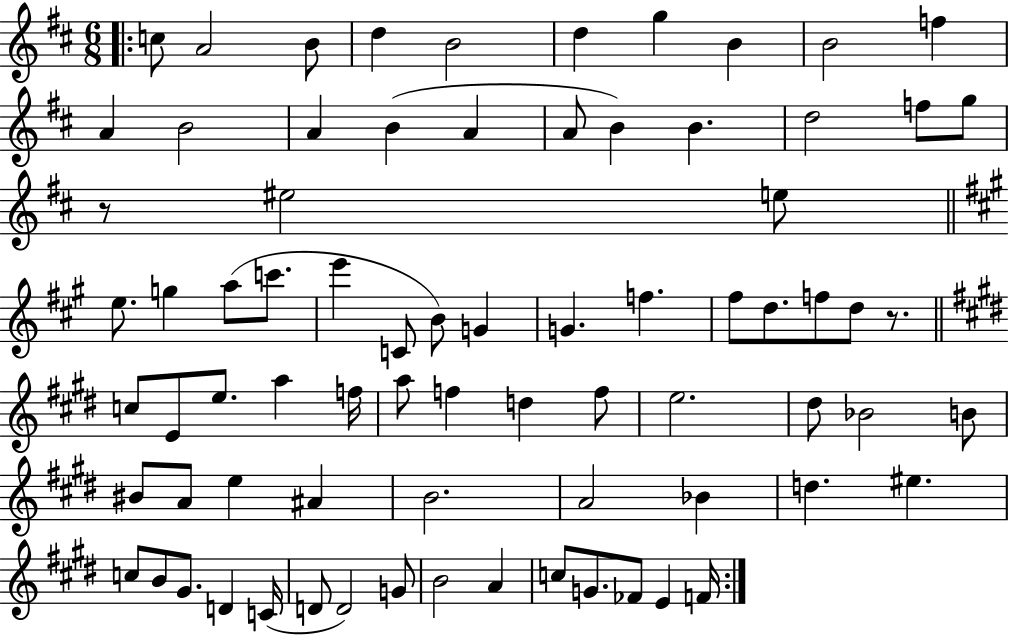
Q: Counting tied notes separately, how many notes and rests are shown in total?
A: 76